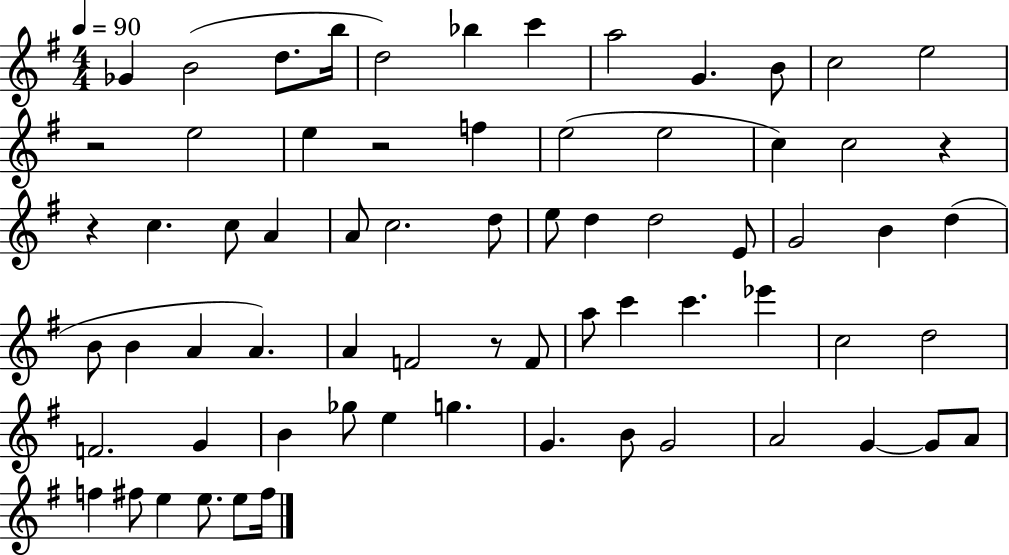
{
  \clef treble
  \numericTimeSignature
  \time 4/4
  \key g \major
  \tempo 4 = 90
  ges'4 b'2( d''8. b''16 | d''2) bes''4 c'''4 | a''2 g'4. b'8 | c''2 e''2 | \break r2 e''2 | e''4 r2 f''4 | e''2( e''2 | c''4) c''2 r4 | \break r4 c''4. c''8 a'4 | a'8 c''2. d''8 | e''8 d''4 d''2 e'8 | g'2 b'4 d''4( | \break b'8 b'4 a'4 a'4.) | a'4 f'2 r8 f'8 | a''8 c'''4 c'''4. ees'''4 | c''2 d''2 | \break f'2. g'4 | b'4 ges''8 e''4 g''4. | g'4. b'8 g'2 | a'2 g'4~ g'8 a'8 | \break f''4 fis''8 e''4 e''8. e''8 fis''16 | \bar "|."
}